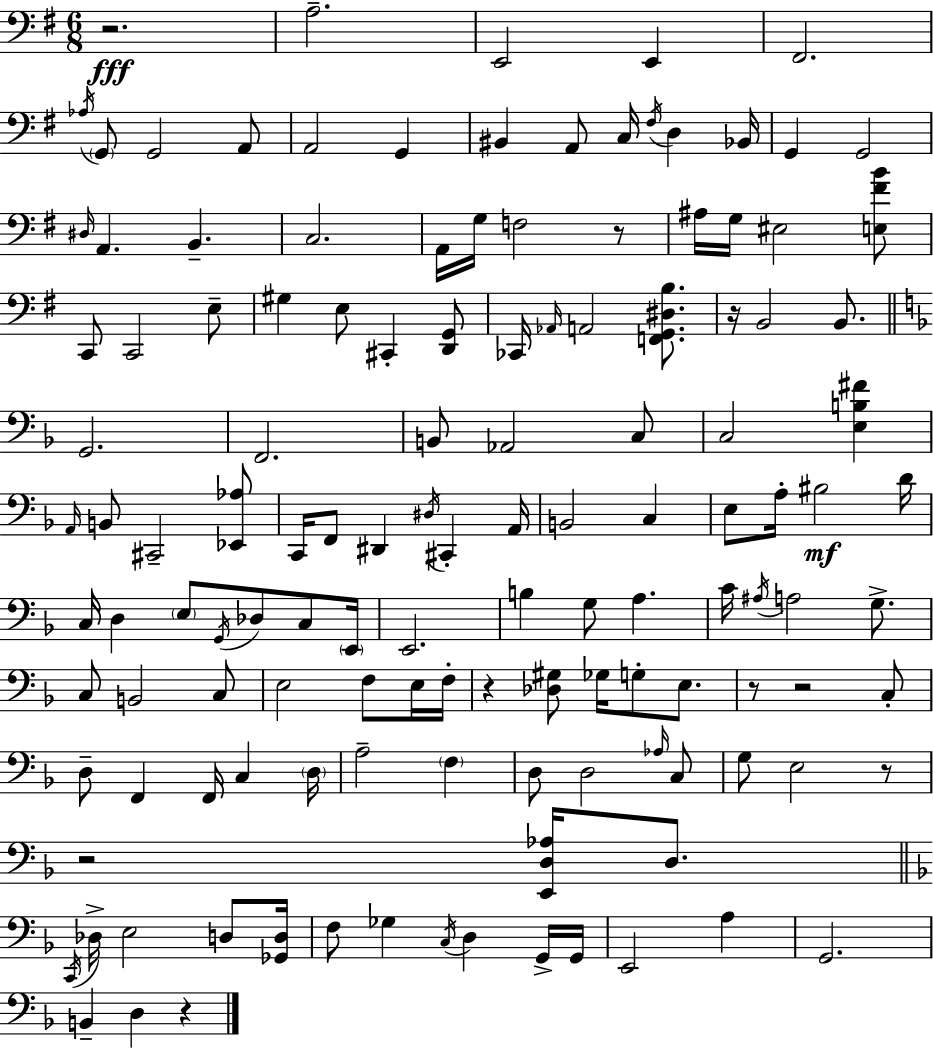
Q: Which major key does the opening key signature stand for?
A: G major